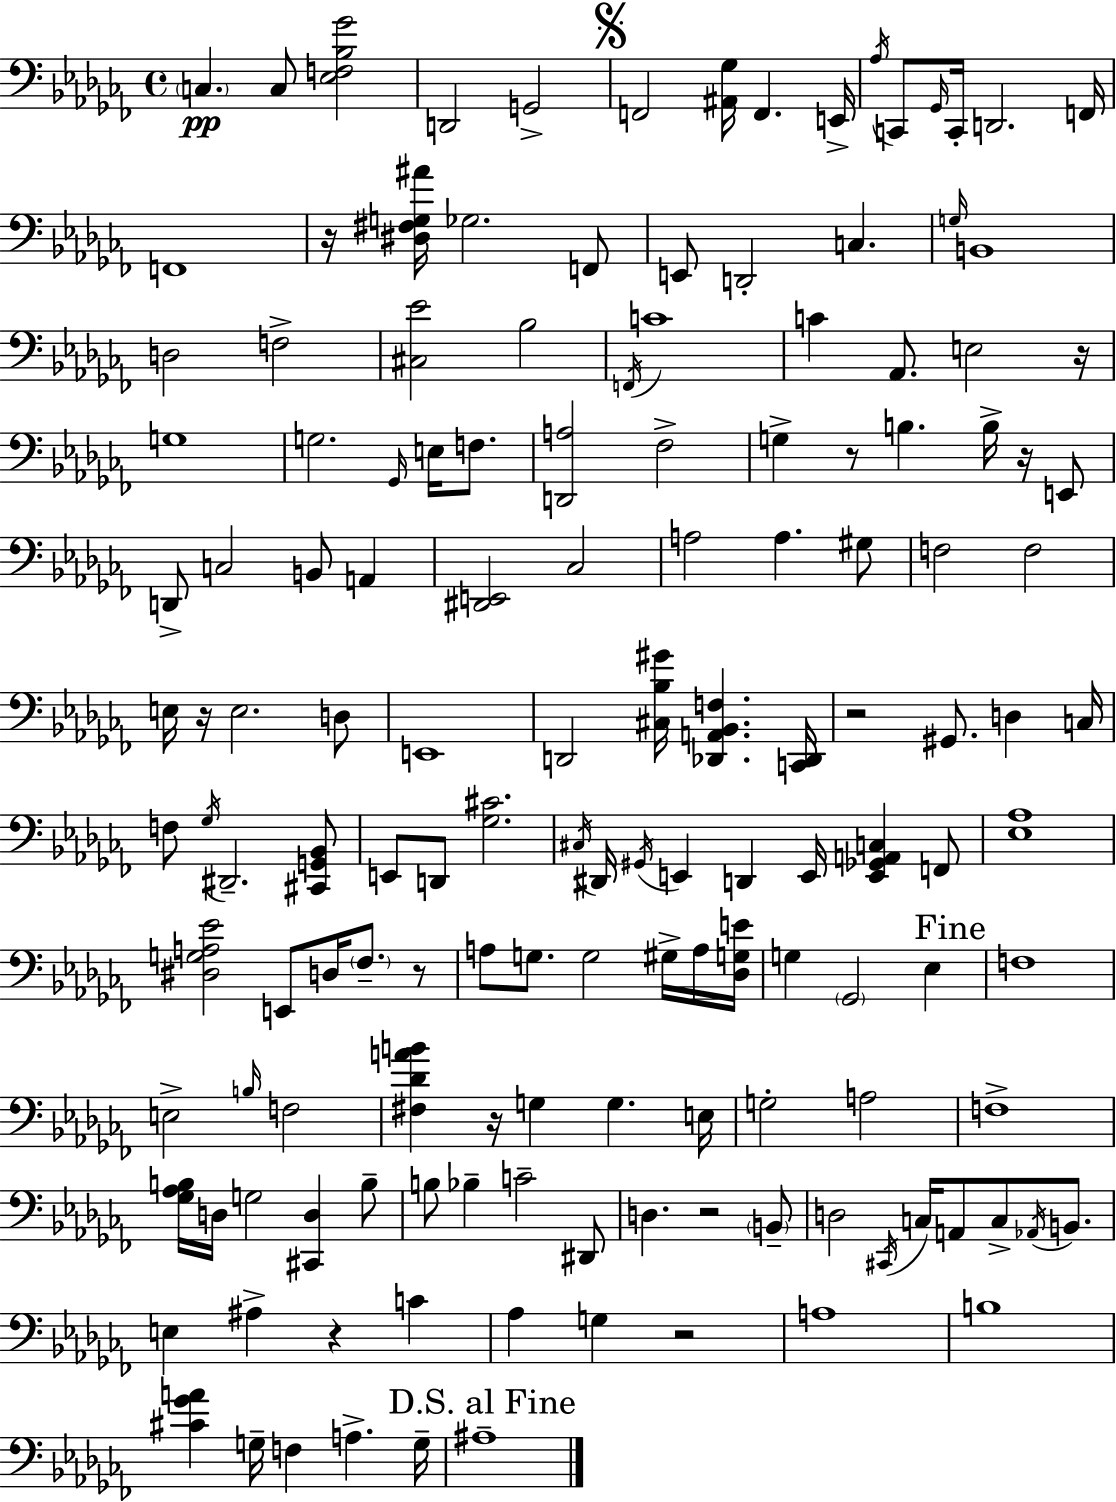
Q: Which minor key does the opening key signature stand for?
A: Ab minor